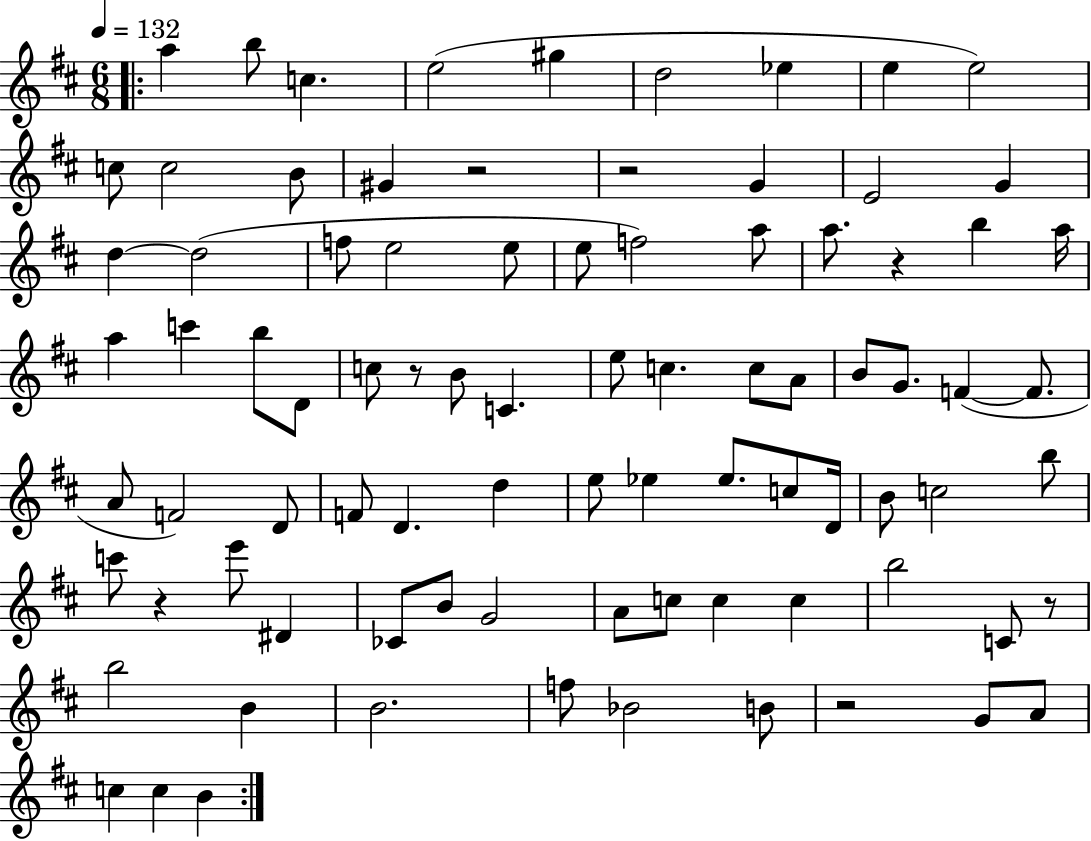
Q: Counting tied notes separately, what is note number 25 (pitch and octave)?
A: A5